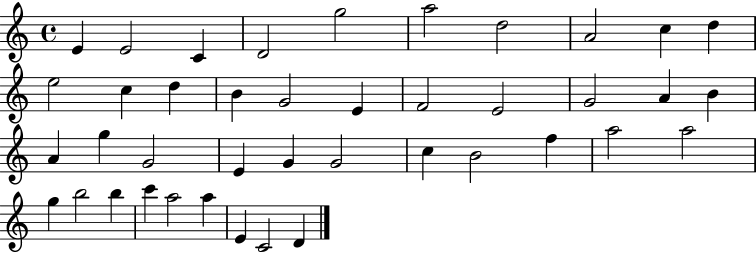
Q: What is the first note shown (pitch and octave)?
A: E4